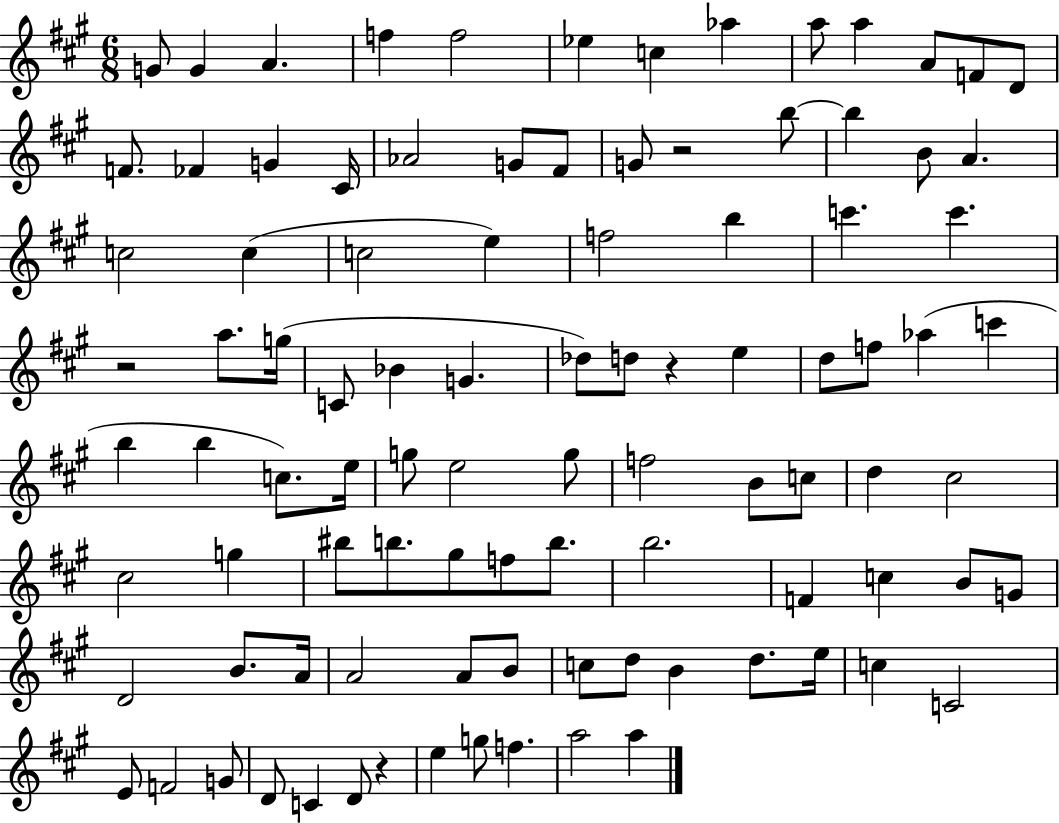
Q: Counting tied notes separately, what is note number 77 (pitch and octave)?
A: D5